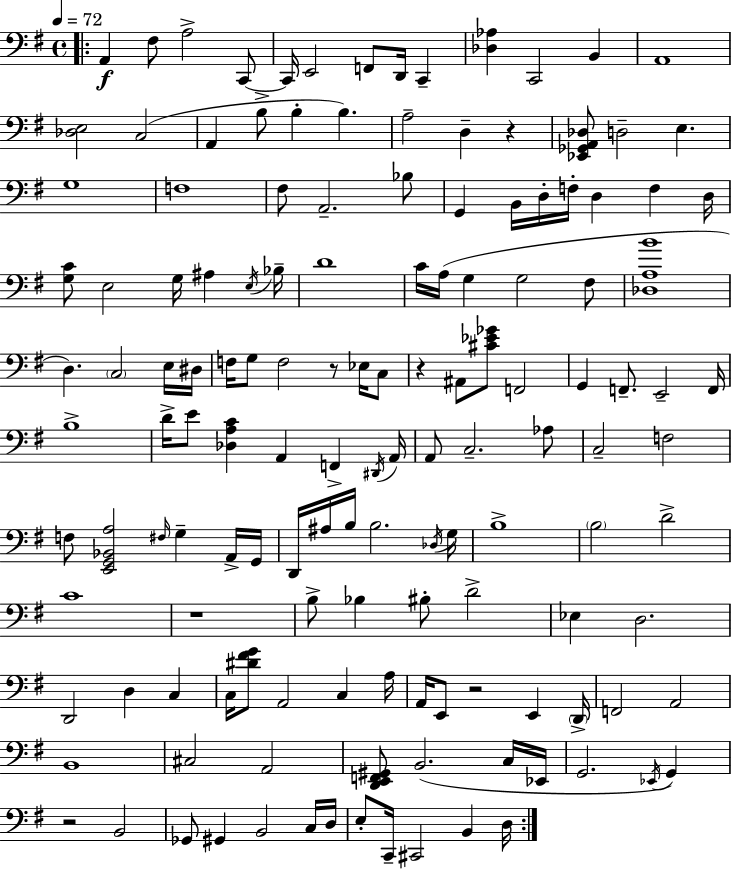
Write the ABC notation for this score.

X:1
T:
M:C
L:1/8
Q:1/4=72
K:G clef=bass
|: !f!A,,2 F, !accent!A,4 C,,- | C,,/2 E,,4 =F,, D,,/2 !tenuto!C,,2 | [_D,_A,]2 C,,4 B,,2 | A,,8 |
[_D,E,]4 (C,4 | A,,2 !accent!B, .B,2 B,3) | !tenuto!A,4 !tenuto!D,2 z2 | [_E,,_G,,A,,_D,] !tenuto!=D,4 =E,3 |
G,8 | =F,8 | F, !tenuto!A,,6 _B, | G,,2 B,,/2 .D,/2 .=F,/2 D,2 =F,2 D,/2 |
[G,C] E,4 G,/2 ^A,2 {/E,/2} !tenuto!_B,/2 | D8 | C/2 (A,/2 G,2 G,4 F, | [_D,A,B]8 |
D,3) C,4 E,/2 ^D,/2 | =F,/2 G, =F,4 z _E,/2 C, | z2 ^A,, [^C_E_G] =F,,4 | G,,2 !tenuto!=F,,3/2 !tenuto!E,,4 =F,,/2 |
!accent!B,8 | !accent!D/2 E [_D,A,C]2 A,,2 !accent!=F,,2 {/^D,,/2} A,,/2 | A,, !tenuto!C,6 _A, | !tenuto!C,4 =F,4 |
=F, [E,,G,,_B,,A,]4 {^F,/2} !tenuto!G,2 !accent!A,,/2 G,,/2 | D,,/2 ^A,/2 B,/2 B,6 {/_D,/2} G,/2 | !accent!B,8 | B,4 !accent!D4 |
C8 | z8 | !accent!B, _B,2 .^B, !accent!D4 | _E,2 D,6 |
D,,4 D,2 C,2 | C,/2 [^DFG] A,,4 C,2 A,/2 | A,,/2 E,, z4 E,,2 !accent!D,,/2 | =F,,4 A,,4 |
B,,8 | ^C,4 A,,4 | [D,,E,,=F,,^G,,] (B,,6 C,/2 _E,,/2 | G,,6 {/_E,,/2} G,,2) |
z4 B,,4 | _G,, ^G,,2 B,,4 C,/2 D,/2 | .E, !tenuto!C,,/2 ^C,,4 B,,2 D,/2 :|